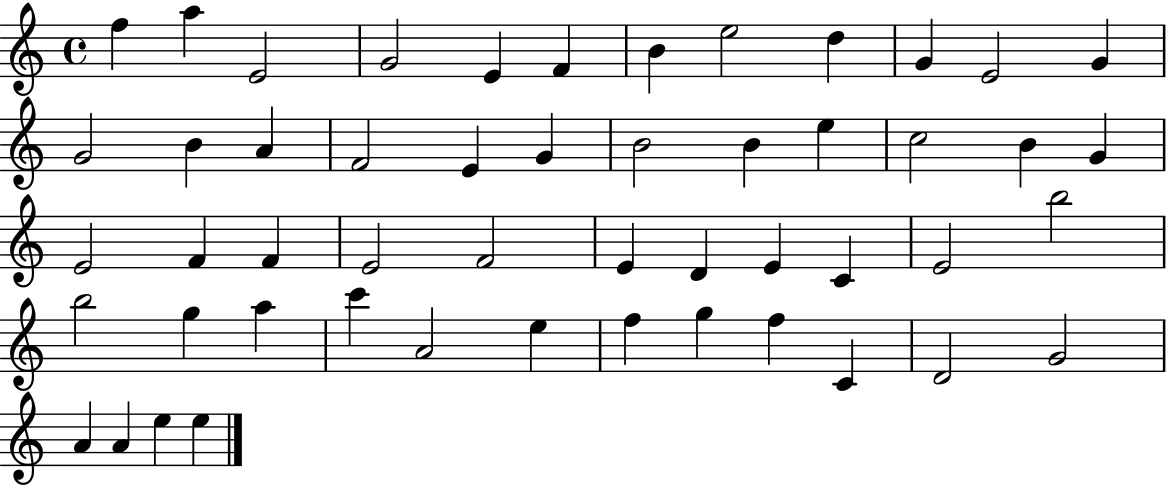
{
  \clef treble
  \time 4/4
  \defaultTimeSignature
  \key c \major
  f''4 a''4 e'2 | g'2 e'4 f'4 | b'4 e''2 d''4 | g'4 e'2 g'4 | \break g'2 b'4 a'4 | f'2 e'4 g'4 | b'2 b'4 e''4 | c''2 b'4 g'4 | \break e'2 f'4 f'4 | e'2 f'2 | e'4 d'4 e'4 c'4 | e'2 b''2 | \break b''2 g''4 a''4 | c'''4 a'2 e''4 | f''4 g''4 f''4 c'4 | d'2 g'2 | \break a'4 a'4 e''4 e''4 | \bar "|."
}